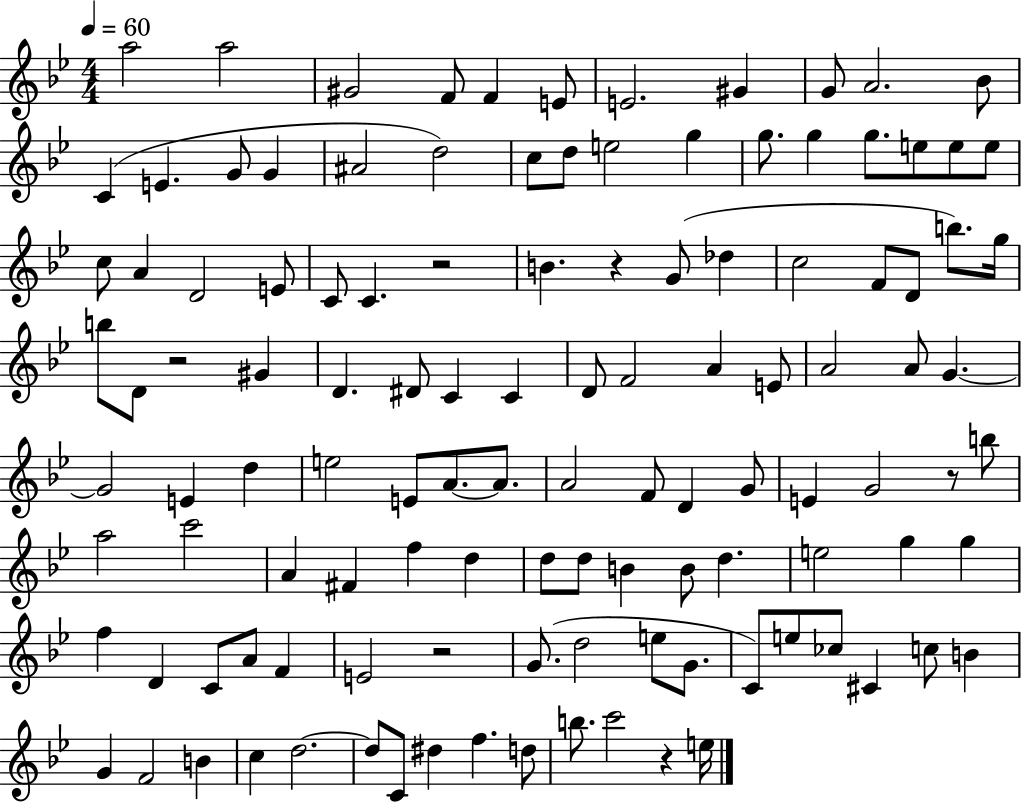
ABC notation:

X:1
T:
M:4/4
L:1/8
Q:1/4=60
K:Bb
a4 a4 | ^G4 F F2 =E | =E6 ^G2 | G A6 B |
(C2 =E3 G G2 | ^A4 d4) | c d =e4 g2 | g3/2 g2 g3/2 =e =e =e |
c A2 D4 =E | C C3 z4 | =B3 z2 (G _d2 | c4 F D =b3/2) g/2 |
=b D z4 ^G2 | D3 ^D C2 C2 | D F4 A2 =E | A4 A G3- |
G4 =E2 d2 | =e4 =E A3/2- A3/2 | A4 F D2 G | =E2 G4 z =b |
a4 c'4 | A2 ^F2 =f2 d2 | d d =B2 =B d3 | =e4 g2 g2 |
f2 D2 C A F2 | =E4 z4 | (G3/2 d4 =e G3/2 | C) =e _c ^C2 =c =B2 |
G2 F4 =B2 | c2 d6- | d C ^d2 f3 =d | =b3/2 c'4 z2 =e/2 |]